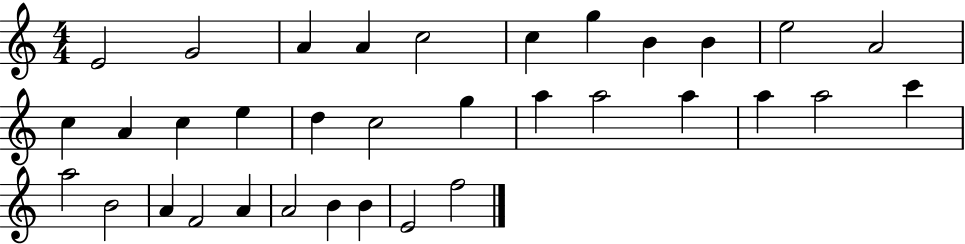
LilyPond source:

{
  \clef treble
  \numericTimeSignature
  \time 4/4
  \key c \major
  e'2 g'2 | a'4 a'4 c''2 | c''4 g''4 b'4 b'4 | e''2 a'2 | \break c''4 a'4 c''4 e''4 | d''4 c''2 g''4 | a''4 a''2 a''4 | a''4 a''2 c'''4 | \break a''2 b'2 | a'4 f'2 a'4 | a'2 b'4 b'4 | e'2 f''2 | \break \bar "|."
}